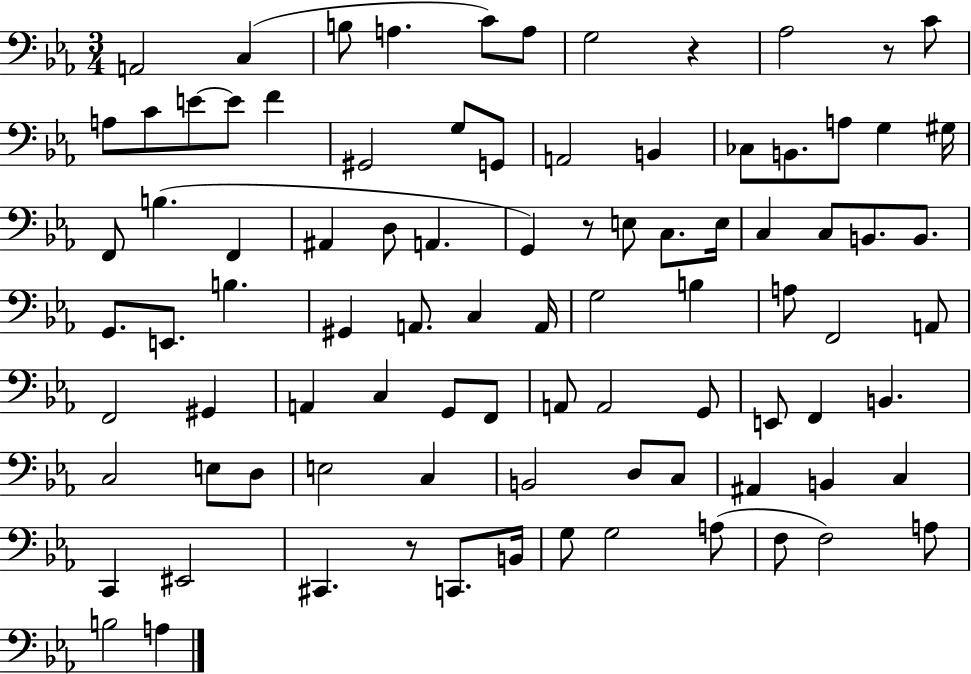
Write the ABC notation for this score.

X:1
T:
M:3/4
L:1/8
K:Eb clef=bass
=A,,4 (C,2 | =B, =A,3 C) =A, | G,4 z2 | A,4 z C |
=A, C =E- =E F2 | ^G,,4 =G, =G,, | =A,,4 =B,,2 | _C, =B,,3/2 =A, G,2 ^G,/2 |
F,, (=B,3 F,,2 | ^A,,2 D, =A,,3 | G,,2) z =E, C,3/2 =E,/2 | C,2 C, =B,,3/2 =B,,3/2 |
G,,3/2 =E,,3/2 =B,3 | ^G,,2 =A,,3/2 C,2 =A,,/2 | G,4 =B,2 | =A, F,,4 =A,, |
F,,4 ^G,,2 | =A,,2 C,2 G,, F,, | =A,, =A,,4 G,, | =E,, F,,2 =B,,3 |
C,4 =E, D, | =E,4 C,2 | =B,,4 D, C, | ^A,,2 =B,,2 C,2 |
C,,2 ^E,,4 | ^C,,3 z =C,,3/2 =B,,/2 | G, G,4 (=A, | F, F,4) =A, |
=B,4 =A,2 |]